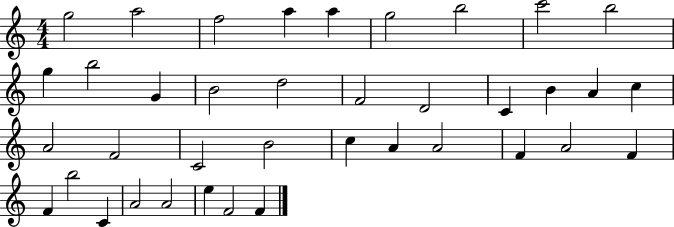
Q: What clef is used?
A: treble